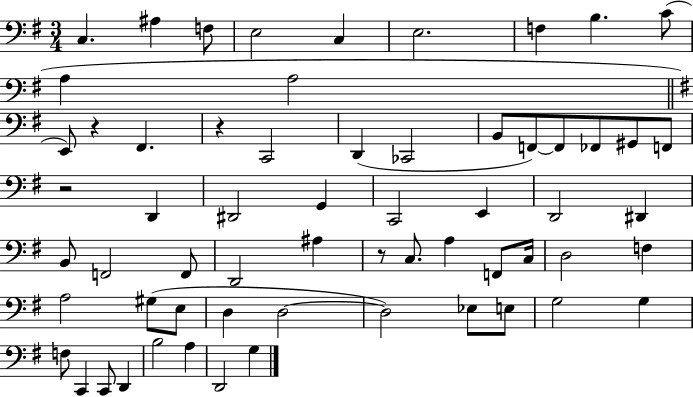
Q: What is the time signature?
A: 3/4